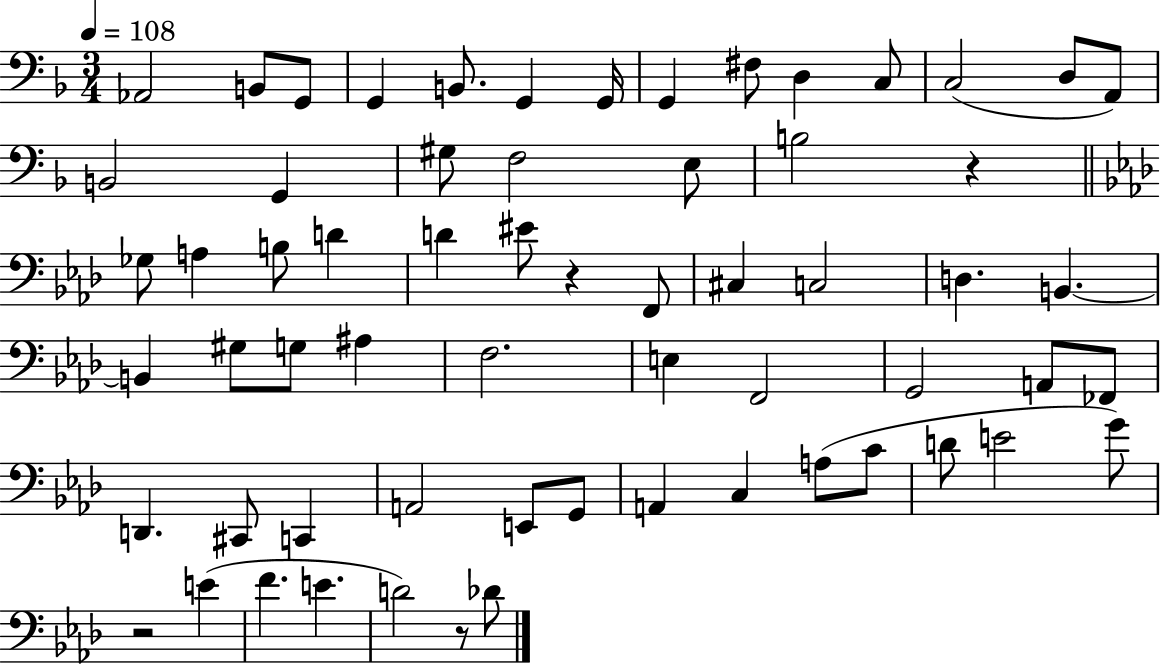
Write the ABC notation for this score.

X:1
T:
M:3/4
L:1/8
Q:1/4=108
K:F clef=bass
_A,,4 =B,, G,, | G,,2 =B,,3/2 G,,2 G,,/2 | G,,2 ^F, D,2 C, | (C,4 D, A,,) |
=B,,4 G,,2 | ^G, F,4 E, | =B,4 z2 ||
K:Ab clef=bass
_G, =A,2 =B, =D2 | =D2 ^E z2 F,, | ^C,2 =C,4 | =D,3 =B,,3- |
=B,,2 ^G, =G, ^A,2 | F,6 | =E,2 F,,4 | G,,4 =A,, _F,, |
=D,,3 ^C,, =C,,2 | =A,,4 =E,, G,, | =A,,2 C,2 (=A, C | =D =E4 G) |
z4 (=E2 | F3 =E3 | =D4) z _D |]